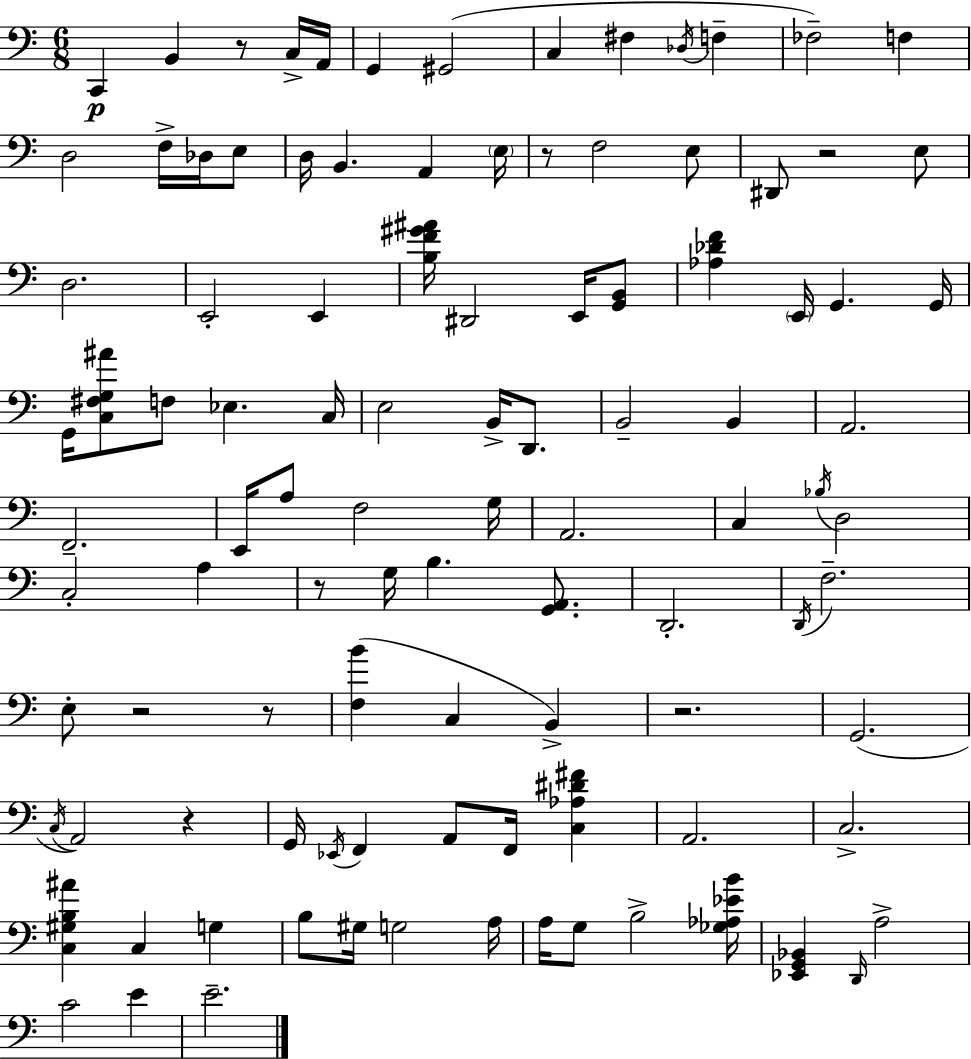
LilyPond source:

{
  \clef bass
  \numericTimeSignature
  \time 6/8
  \key a \minor
  c,4\p b,4 r8 c16-> a,16 | g,4 gis,2( | c4 fis4 \acciaccatura { des16 } f4-- | fes2--) f4 | \break d2 f16-> des16 e8 | d16 b,4. a,4 \parenthesize e16 | r8 f2 e8 | dis,8 r2 e8 | \break d2. | e,2-. e,4 | <b f' gis' ais'>16 dis,2 e,16 <g, b,>8 | <aes des' f'>4 \parenthesize e,16 g,4. g,16 | \break g,16 <c fis g ais'>8 f8 ees4. c16 | e2 b,16-> d,8. | b,2-- b,4 | a,2. | \break f,2.-- | e,16 a8 f2 g16 | a,2. | c4 \acciaccatura { bes16 } d2 | \break c2-. a4 | r8 g16 b4. <g, a,>8. | d,2.-. | \acciaccatura { d,16 } f2.-- | \break e8-. r2 r8 | <f b'>4( c4 b,4->) | r2. | g,2.( | \break \acciaccatura { c16 } a,2) r4 | g,16 \acciaccatura { ees,16 } f,4 a,8 f,16 <c aes dis' fis'>4 | a,2. | c2.-> | \break <c gis b ais'>4 c4 g4 | b8 gis16 g2 a16 | a16 g8 b2-> <ges aes ees' b'>16 | <ees, g, bes,>4 \grace { d,16 } a2-> | \break c'2 e'4 | e'2.-- | \bar "|."
}